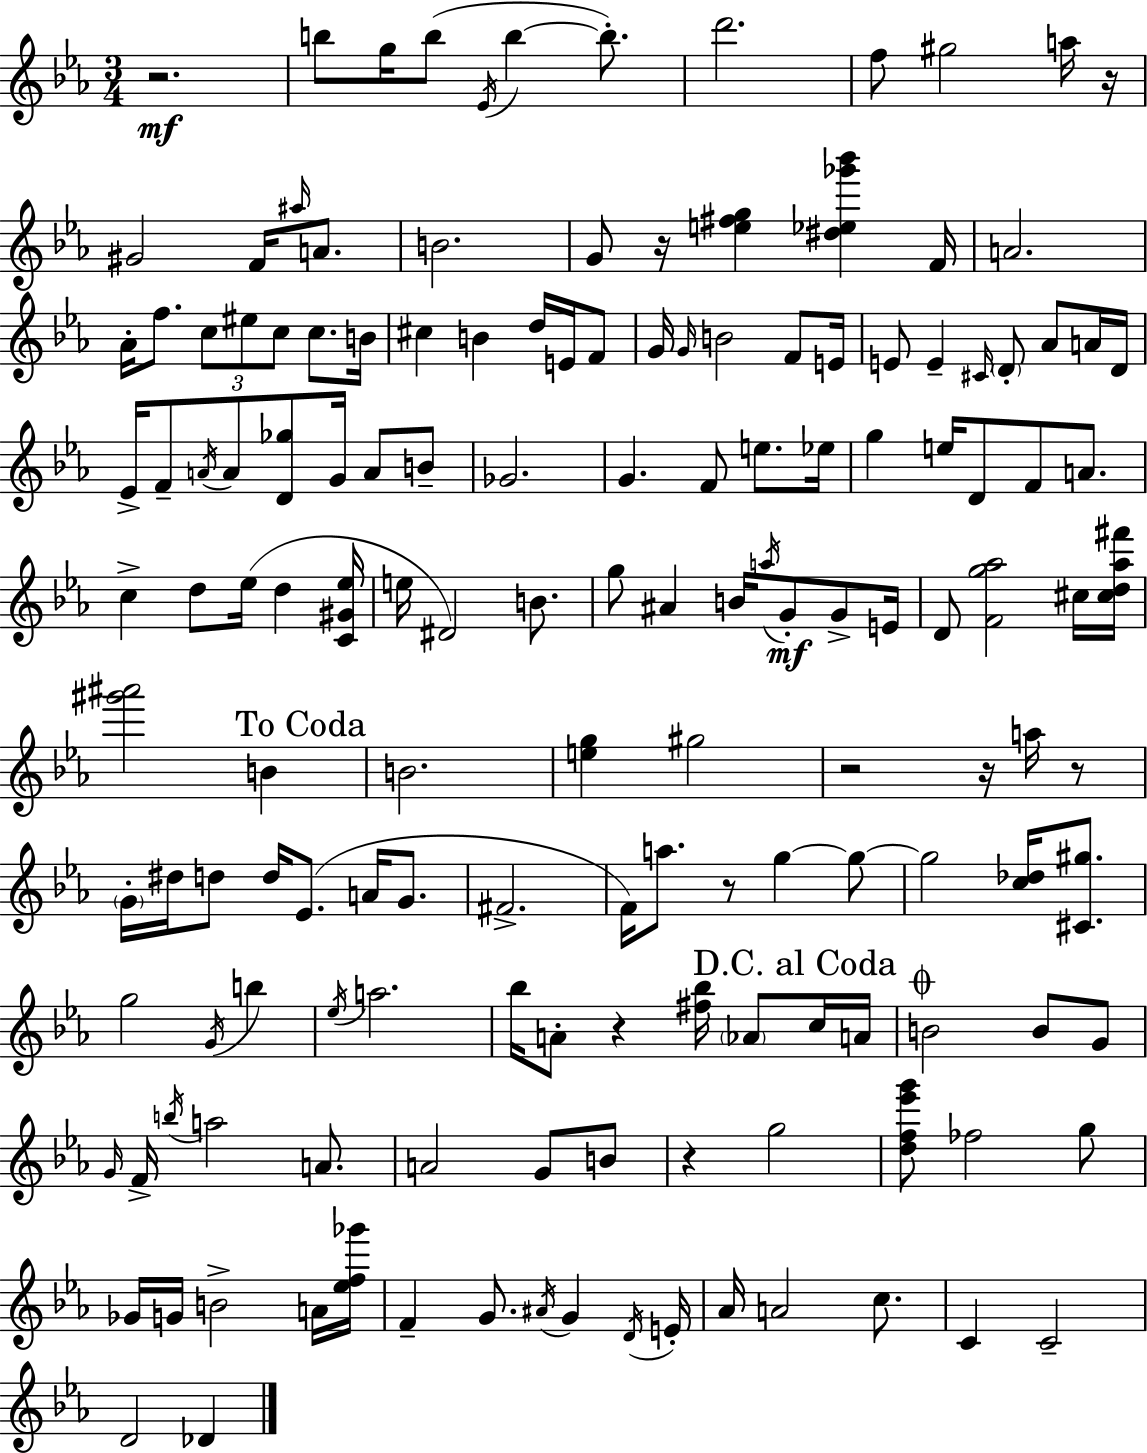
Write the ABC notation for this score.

X:1
T:
M:3/4
L:1/8
K:Cm
!mf!z6 | =b g/2 (=b {/E/2} =b2- .=b3/2) | d'6 | f ^g4 =a/2 z/2 |
^G4 F/2 {^a/2} =A3/2 | =B6 | G z/2 [=e^fg]2 [^d_e_g'b']2 =F/2 | =A6 |
.A/2 f3/2 (3c ^e c c3/2 =B/2 | ^c2 =B2 d/2 =E/2 F | G/2 {G/2} =B4 F =E/2 | =E !tenuto!=E2 {^C/2} .D A =A/2 D/2 |
!accent!E/2 !tenuto!F {/=A/2} =A [D_g] =G/2 =A !tenuto!=B | _G6 | G3 F =e3/2 _e/2 | g2 =e/2 D F =A3/2 |
!accent!c2 d (e/2 d2 [C^Ge]/2 | =e/2 ^D4) =B3/2 | g ^A2 =B/2 {/=a/2} !mf!.G !accent!G =E/2 | D [Fga]4 ^c/2 [^cda^f']/2 |
[^g'^a']4 =B2 "^To Coda"| =B6 | [=eg]2 ^g4 | z4 z/2 =a/2 z |
.G/2 ^d/2 =d =d/2 (E3/2 =A/2 G3/2 | !accent!^F6 | F/2) =a3/2 z g2- g- | g4 [c_d]/2 [^C^g]3/2 |
g4 {/G/2} =b2 | {/e/2} =a6 | b/2 .=A z2 [^fb]/2 _A c/2 =A/2 "^D.C. al Coda"| !coda!=B4 =B G |
{G/2} !accent!F/2 {/=b/2} =a4 =A3/2 | =A4 G =B | z2 g4 | [dfe'g'] _f4 g |
_G/2 =G/2 !accent!=B4 =A/2 [ef_g']/2 | !tenuto!F2 G3/2 {/^A/2} G2 {/D/2} .=E/2 | A/2 =A4 c3/2 | C2 !tenuto!C4 |
D4 _D2 |]